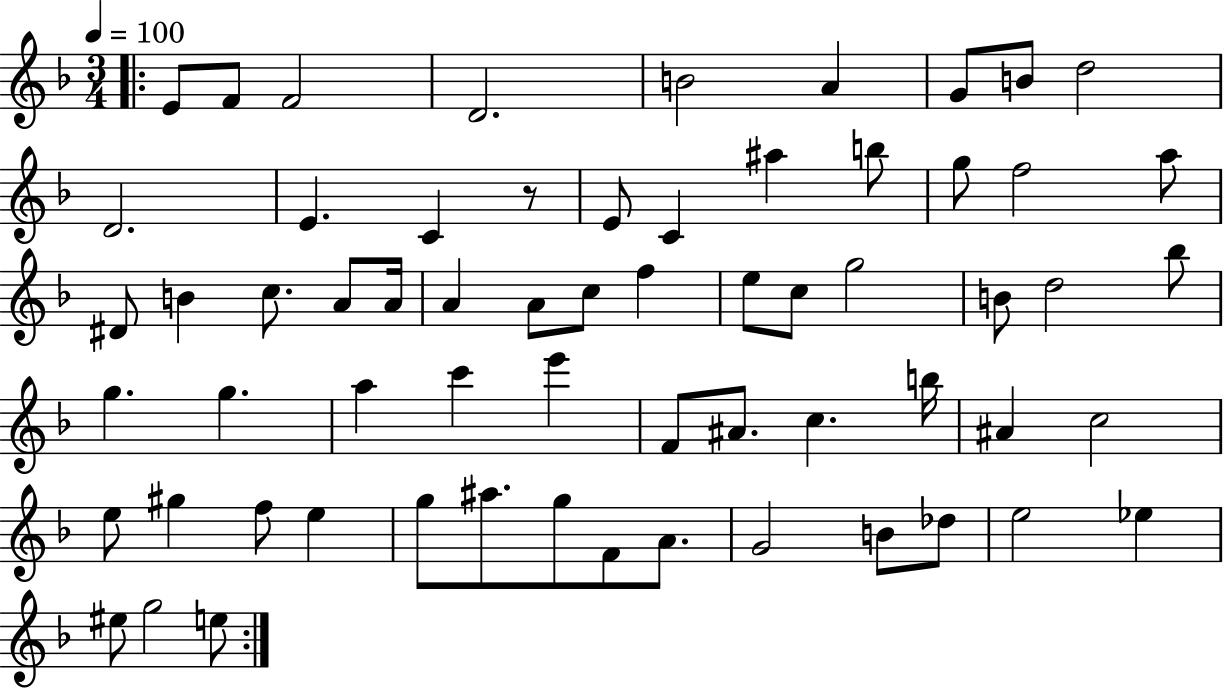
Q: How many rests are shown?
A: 1